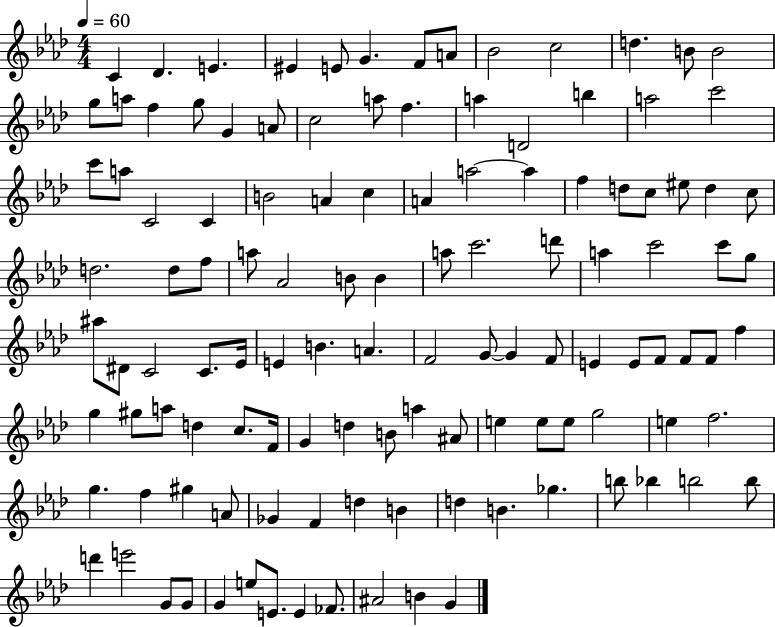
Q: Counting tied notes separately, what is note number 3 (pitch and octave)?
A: E4